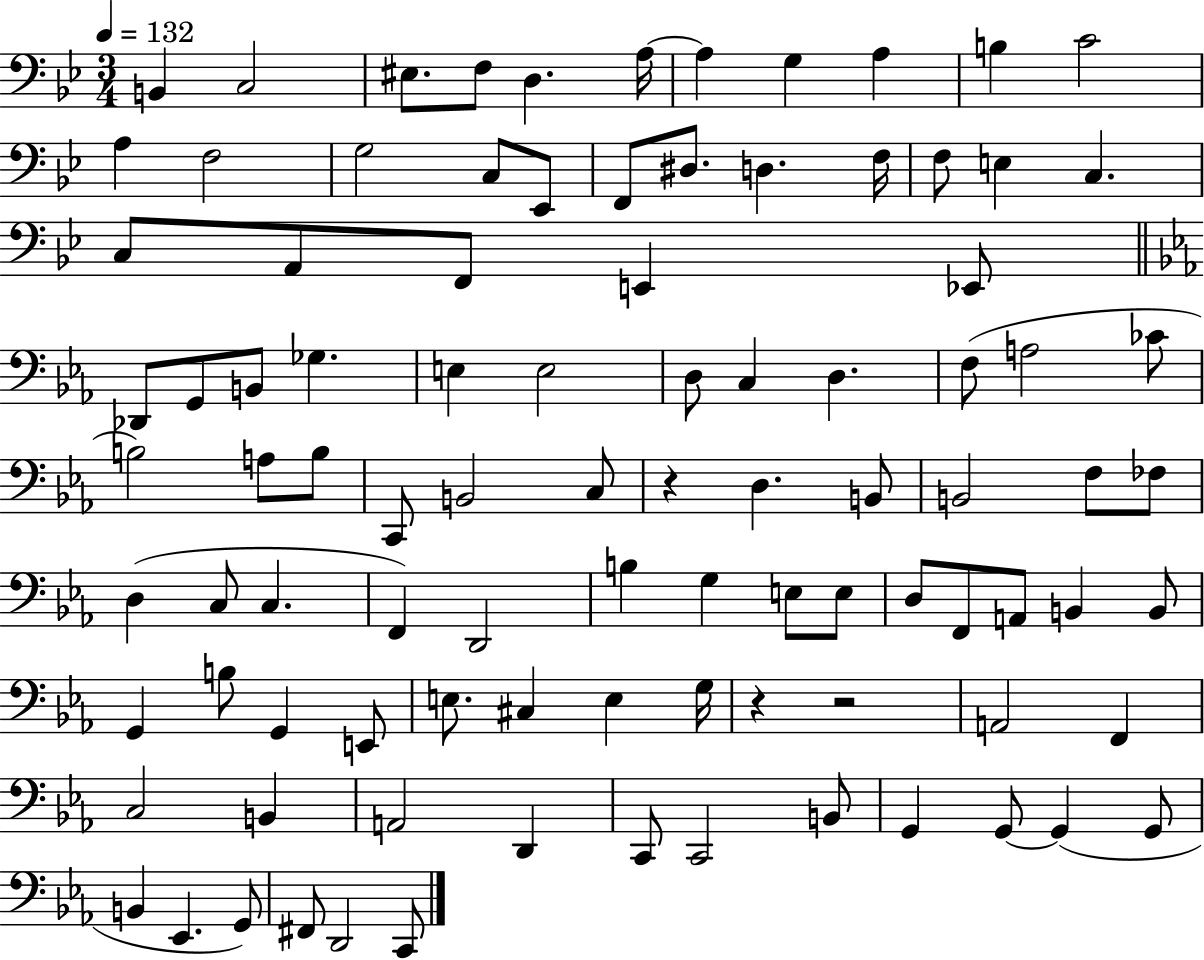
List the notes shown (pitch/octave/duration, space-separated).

B2/q C3/h E#3/e. F3/e D3/q. A3/s A3/q G3/q A3/q B3/q C4/h A3/q F3/h G3/h C3/e Eb2/e F2/e D#3/e. D3/q. F3/s F3/e E3/q C3/q. C3/e A2/e F2/e E2/q Eb2/e Db2/e G2/e B2/e Gb3/q. E3/q E3/h D3/e C3/q D3/q. F3/e A3/h Cb4/e B3/h A3/e B3/e C2/e B2/h C3/e R/q D3/q. B2/e B2/h F3/e Fb3/e D3/q C3/e C3/q. F2/q D2/h B3/q G3/q E3/e E3/e D3/e F2/e A2/e B2/q B2/e G2/q B3/e G2/q E2/e E3/e. C#3/q E3/q G3/s R/q R/h A2/h F2/q C3/h B2/q A2/h D2/q C2/e C2/h B2/e G2/q G2/e G2/q G2/e B2/q Eb2/q. G2/e F#2/e D2/h C2/e